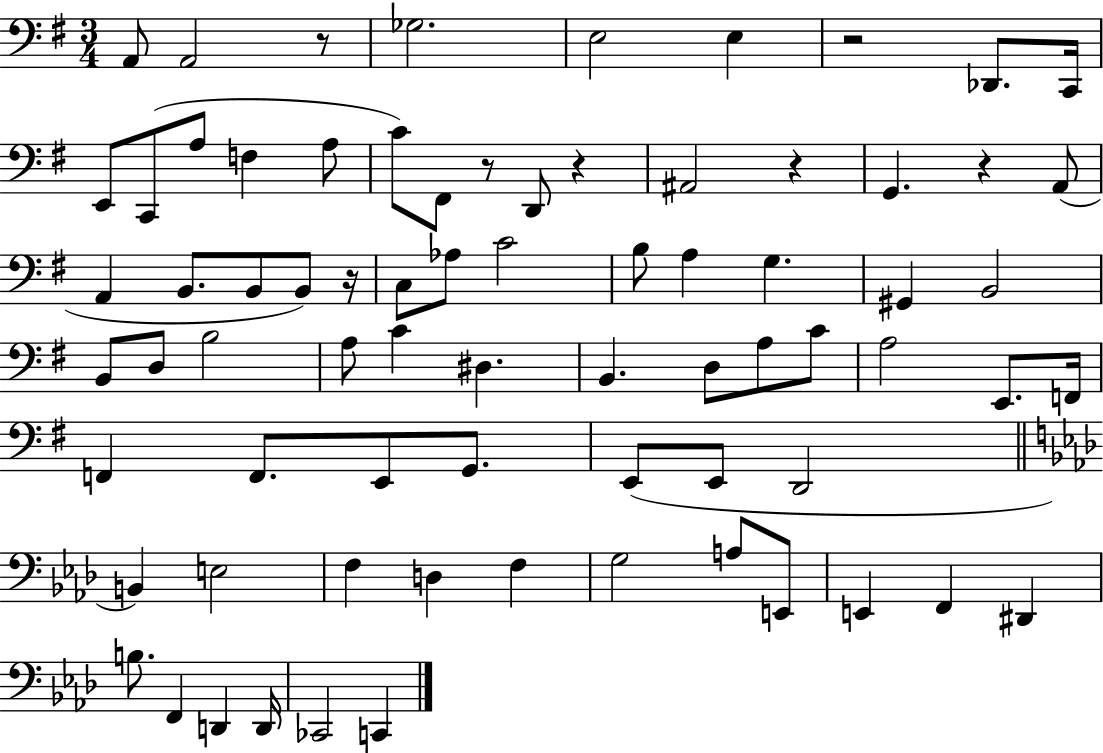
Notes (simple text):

A2/e A2/h R/e Gb3/h. E3/h E3/q R/h Db2/e. C2/s E2/e C2/e A3/e F3/q A3/e C4/e F#2/e R/e D2/e R/q A#2/h R/q G2/q. R/q A2/e A2/q B2/e. B2/e B2/e R/s C3/e Ab3/e C4/h B3/e A3/q G3/q. G#2/q B2/h B2/e D3/e B3/h A3/e C4/q D#3/q. B2/q. D3/e A3/e C4/e A3/h E2/e. F2/s F2/q F2/e. E2/e G2/e. E2/e E2/e D2/h B2/q E3/h F3/q D3/q F3/q G3/h A3/e E2/e E2/q F2/q D#2/q B3/e. F2/q D2/q D2/s Cb2/h C2/q